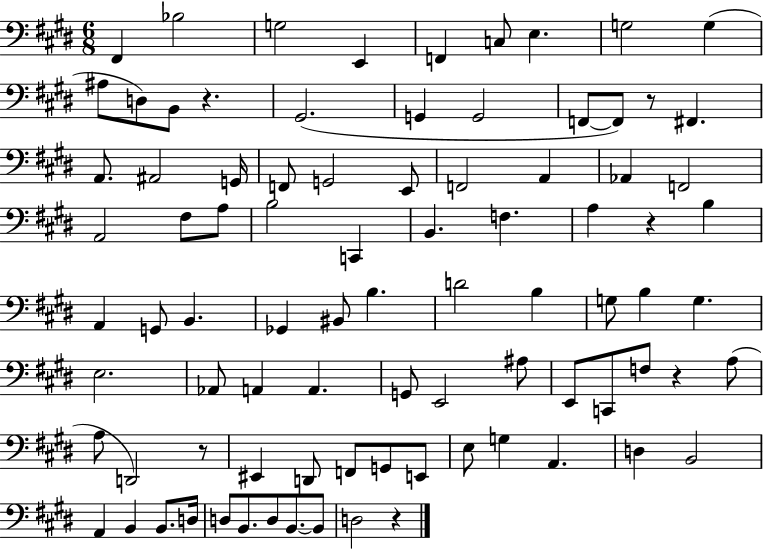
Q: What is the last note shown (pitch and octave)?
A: D3